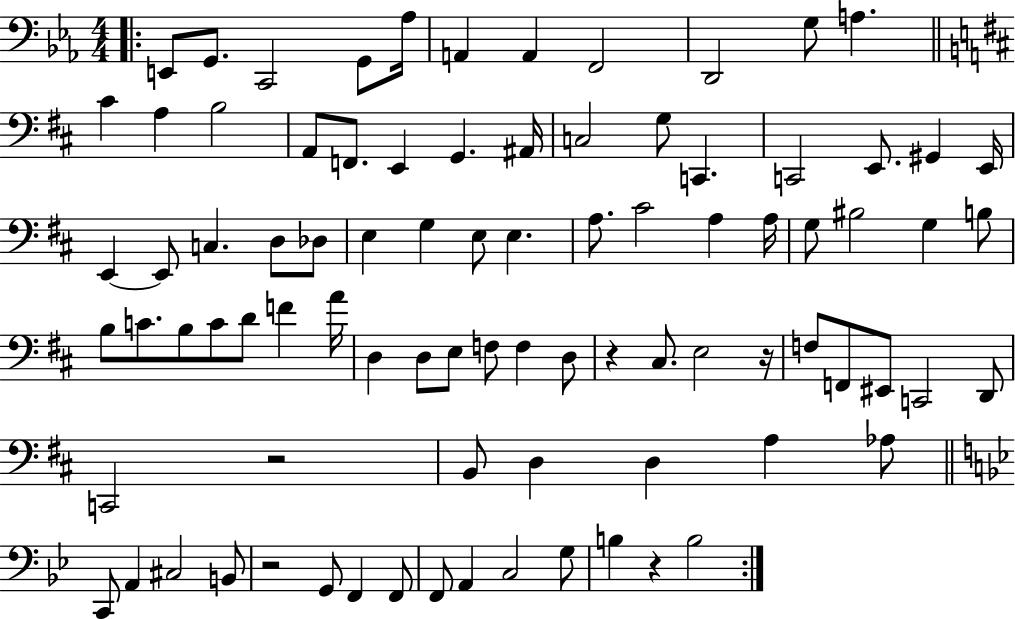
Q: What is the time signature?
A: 4/4